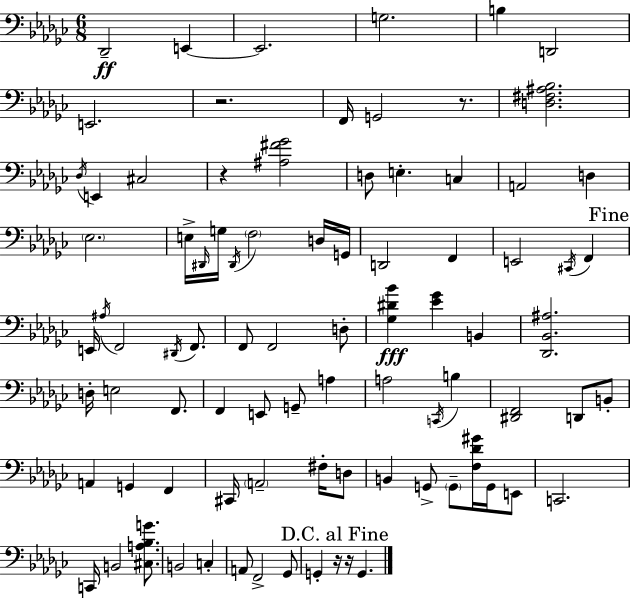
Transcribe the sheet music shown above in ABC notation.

X:1
T:
M:6/8
L:1/8
K:Ebm clef=bass
!ff!!tenuto!D,,4 =E,,2- | =E,,6 | =G,6 | =B,2 =D,,4 |
=E,,6 | z6 | F,,/2 =G,,4 z3/2 | [=D,^F,^A,B,]6 |
{/D,/2} =E,,2 ^C,4 | z2 [^A,^FG]4 | =D, .=E,3 =C,2 | =A,,4 =D,2 |
E,6 | !accent!=E,/2 {^D,,/2} =G,/2 {/^D,,/2} F,4 =D,/2 =G,,/2 | =D,,4 F,,2 | =E,,4 {/^C,,/2} F,,2 "^Fine"|
=E,,/2 {/^A,/2} F,,4 {/^D,,/2} F,,3/2 | F,, F,,4 .=D, | !fff![G,^DB]2 [EG]2 =B,,2 | [D,,B,,^A,]6 |
.=D,/2 =E,4 F,,3/2 | F,,2 =E,, !tenuto!=G,, =A,2 | =A,4 {/=C,,/2} =B,2 | [^D,,F,,]4 =D,, .=B,, |
=A,,2 =G,,2 F,,2 | ^C,,/2 !tenuto!=A,,4 .^F,/2 =D, | =B,,2 !accent!=G,, !tenuto!=G,, [F,D^G]/2 =G,,/2 =E,, | =C,,6 |
=C,,/2 =B,,4 [^C,=A,_B,=G]3/2 | =B,,4 .=C,2 | =A,, !accent!F,,4 G,, | .=G,,2 z/2 z/2 =G,,3 "^D.C. al Fine"|]